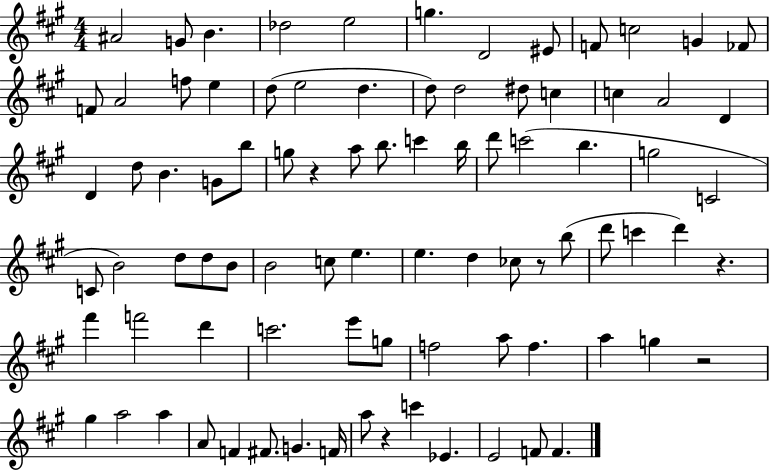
X:1
T:
M:4/4
L:1/8
K:A
^A4 =G B3 | _d4 e4 | =g3 D4 ^E | =F =c4 =G2 _F |
=F A4 =f e2 | (d e4 d3 | d) d4 ^d =c2 | =c2 A4 D2 |
D2 d B3 =G b | =g z2 a b3/2 =c'2 b/2 | d' (=c'4 b3 | =g4 =C4 |
=C B4) d d B | B4 =c e3 | e3 d2 _c z (b | d' =c'2 d'2) z3 |
f'2 =f'4 d'2 | =c'6 e' =g | =f4 a =f3 | a2 =g2 z4 |
g2 a4 a2 | A =F2 ^F3/2 =G3 =F/2 | a z2 =c'2 _E3 | E4 =F =F3 |]